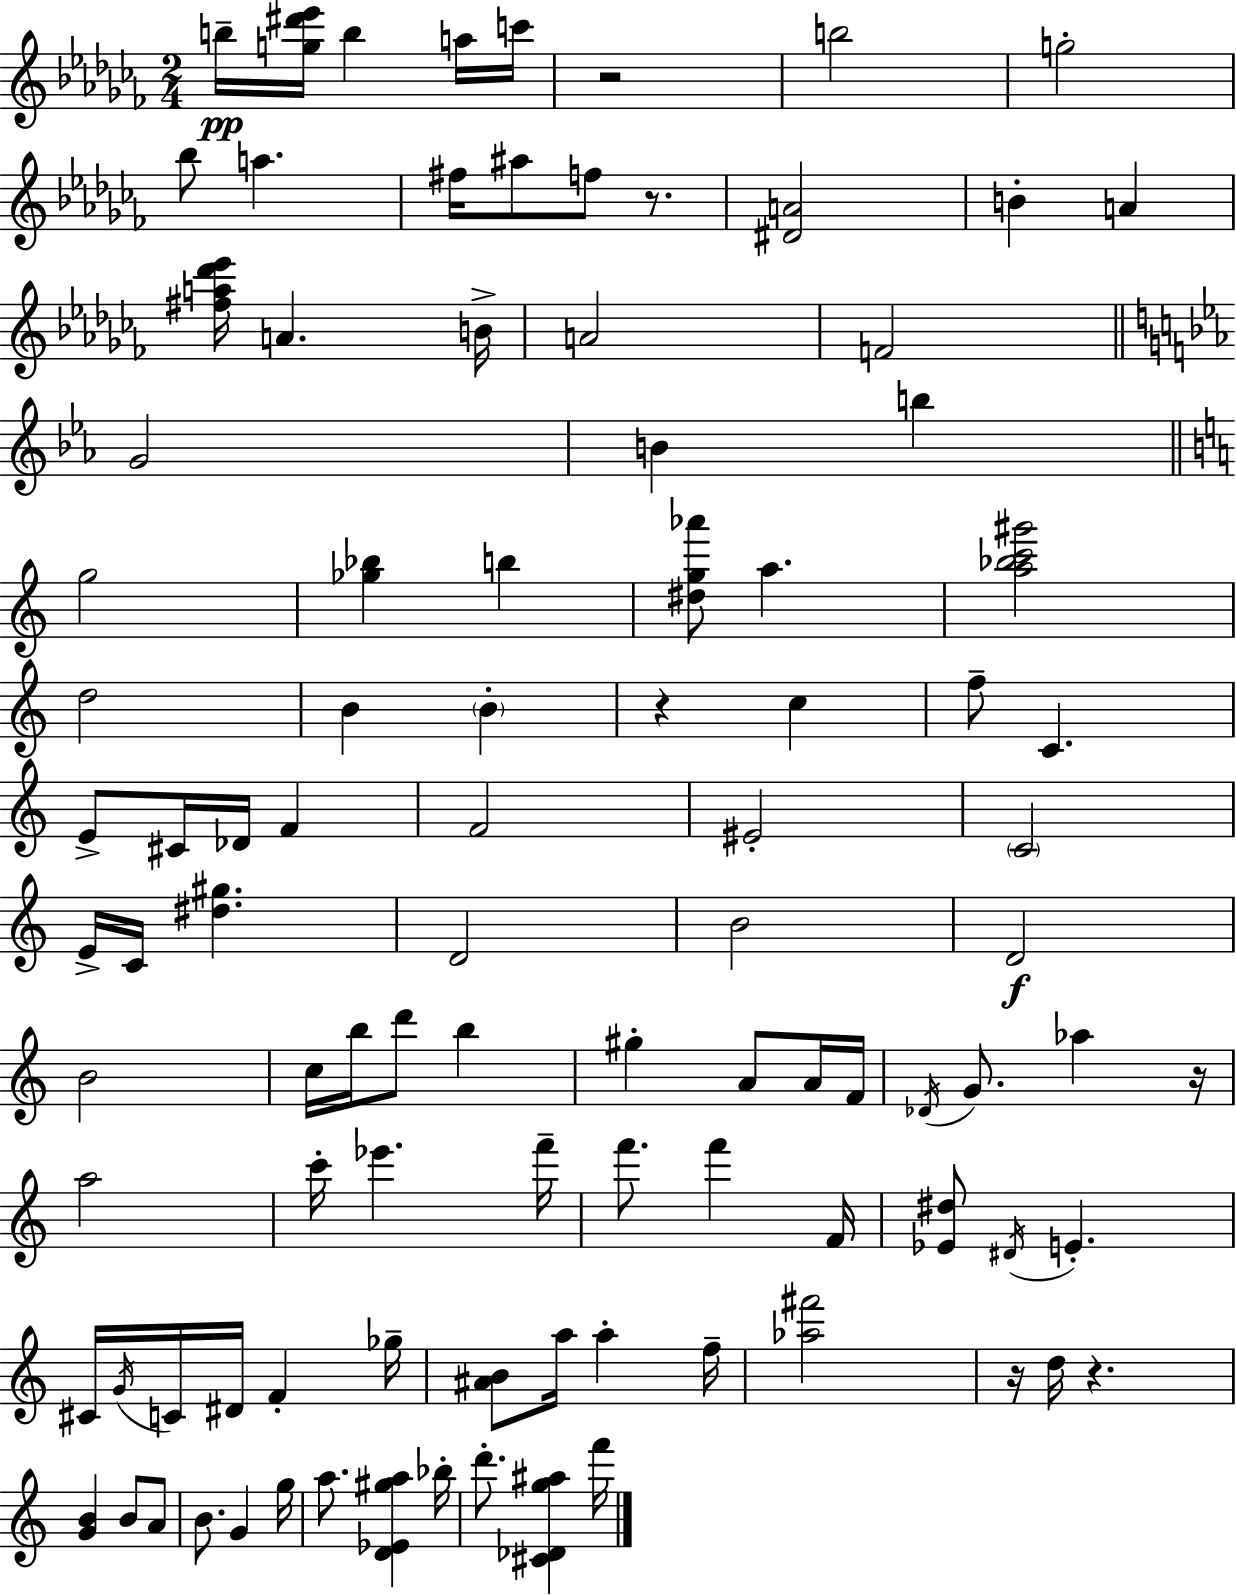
{
  \clef treble
  \numericTimeSignature
  \time 2/4
  \key aes \minor
  b''16--\pp <g'' dis''' ees'''>16 b''4 a''16 c'''16 | r2 | b''2 | g''2-. | \break bes''8 a''4. | fis''16 ais''8 f''8 r8. | <dis' a'>2 | b'4-. a'4 | \break <fis'' a'' des''' ees'''>16 a'4. b'16-> | a'2 | f'2 | \bar "||" \break \key ees \major g'2 | b'4 b''4 | \bar "||" \break \key c \major g''2 | <ges'' bes''>4 b''4 | <dis'' g'' aes'''>8 a''4. | <a'' bes'' c''' gis'''>2 | \break d''2 | b'4 \parenthesize b'4-. | r4 c''4 | f''8-- c'4. | \break e'8-> cis'16 des'16 f'4 | f'2 | eis'2-. | \parenthesize c'2 | \break e'16-> c'16 <dis'' gis''>4. | d'2 | b'2 | d'2\f | \break b'2 | c''16 b''16 d'''8 b''4 | gis''4-. a'8 a'16 f'16 | \acciaccatura { des'16 } g'8. aes''4 r16 | \break a''2 | c'''16-. ees'''4. f'''16-- | f'''8. f'''4 f'16 | <ees' dis''>8 \acciaccatura { dis'16 } e'4.-. | \break cis'16 \acciaccatura { g'16 } c'16 dis'16 f'4-. ges''16-- | <ais' b'>8 a''16 a''4-. f''16-- | <aes'' fis'''>2 | r16 d''16 r4. | \break <g' b'>4 b'8 a'8 | b'8. g'4 g''16 | a''8. <d' ees' gis'' a''>4 bes''16-. | d'''8.-. <cis' des' g'' ais''>4 f'''16 | \break \bar "|."
}